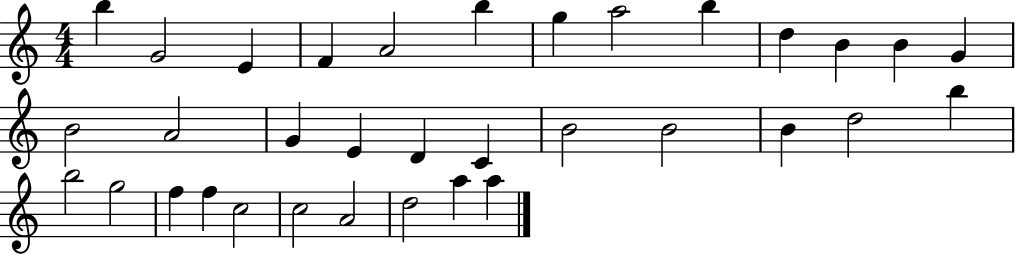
B5/q G4/h E4/q F4/q A4/h B5/q G5/q A5/h B5/q D5/q B4/q B4/q G4/q B4/h A4/h G4/q E4/q D4/q C4/q B4/h B4/h B4/q D5/h B5/q B5/h G5/h F5/q F5/q C5/h C5/h A4/h D5/h A5/q A5/q